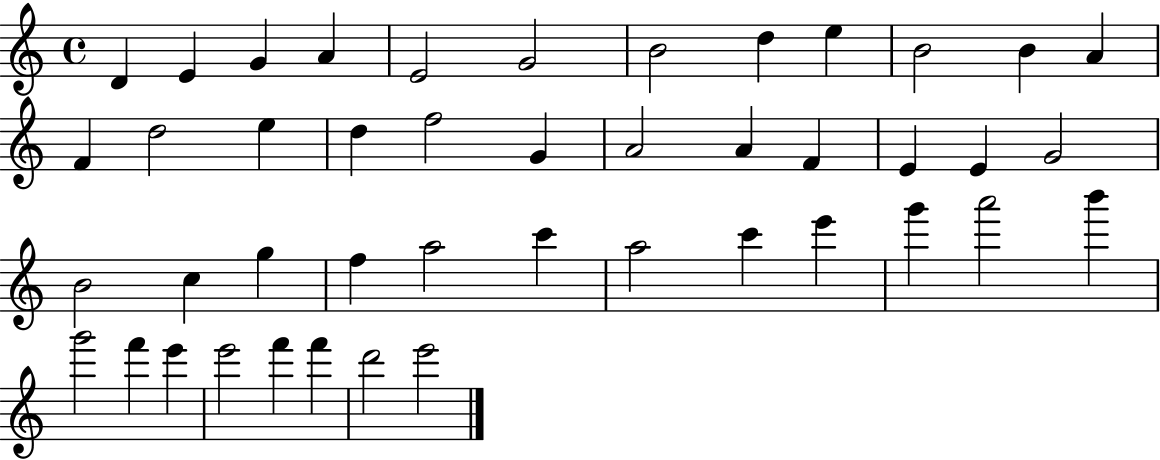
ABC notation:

X:1
T:
M:C
L:1/8
K:C
D2 E2 G2 A2 | E4 G4 | B4 d2 e2 | B4 B2 A2 |
F2 d4 e2 | d2 f4 G2 | A4 A2 F2 | E2 E2 G4 |
B4 c2 g2 | f2 a4 c'2 | a4 c'2 e'2 | g'2 a'4 b'2 |
g'4 f'2 e'2 | e'4 f'2 f'2 | d'4 e'4 |]